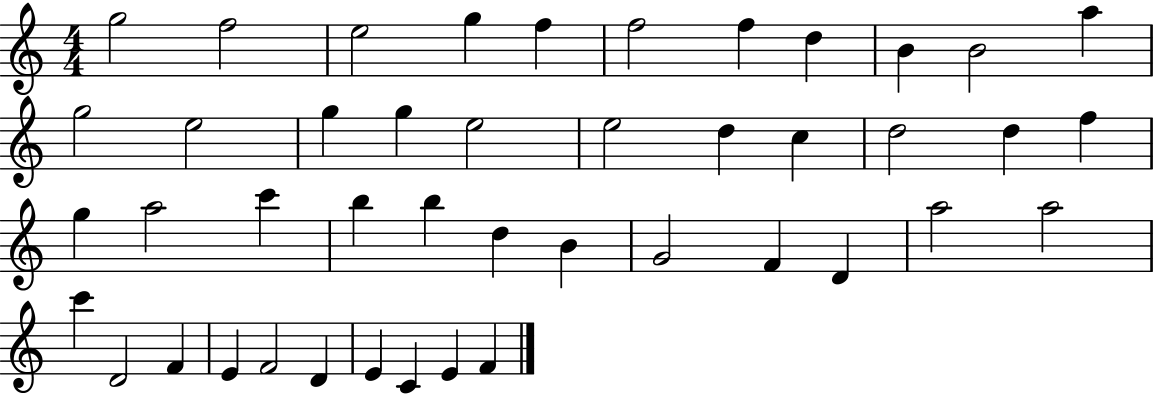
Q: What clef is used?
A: treble